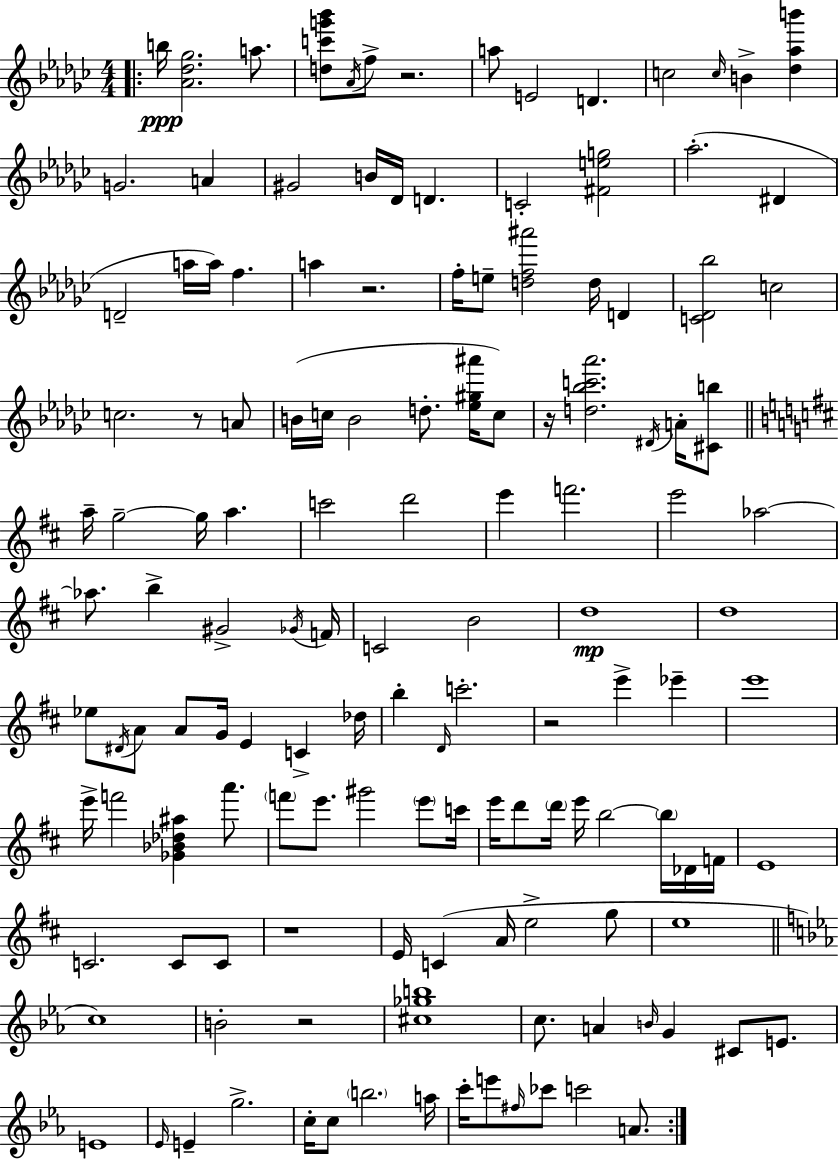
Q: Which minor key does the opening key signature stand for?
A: Eb minor